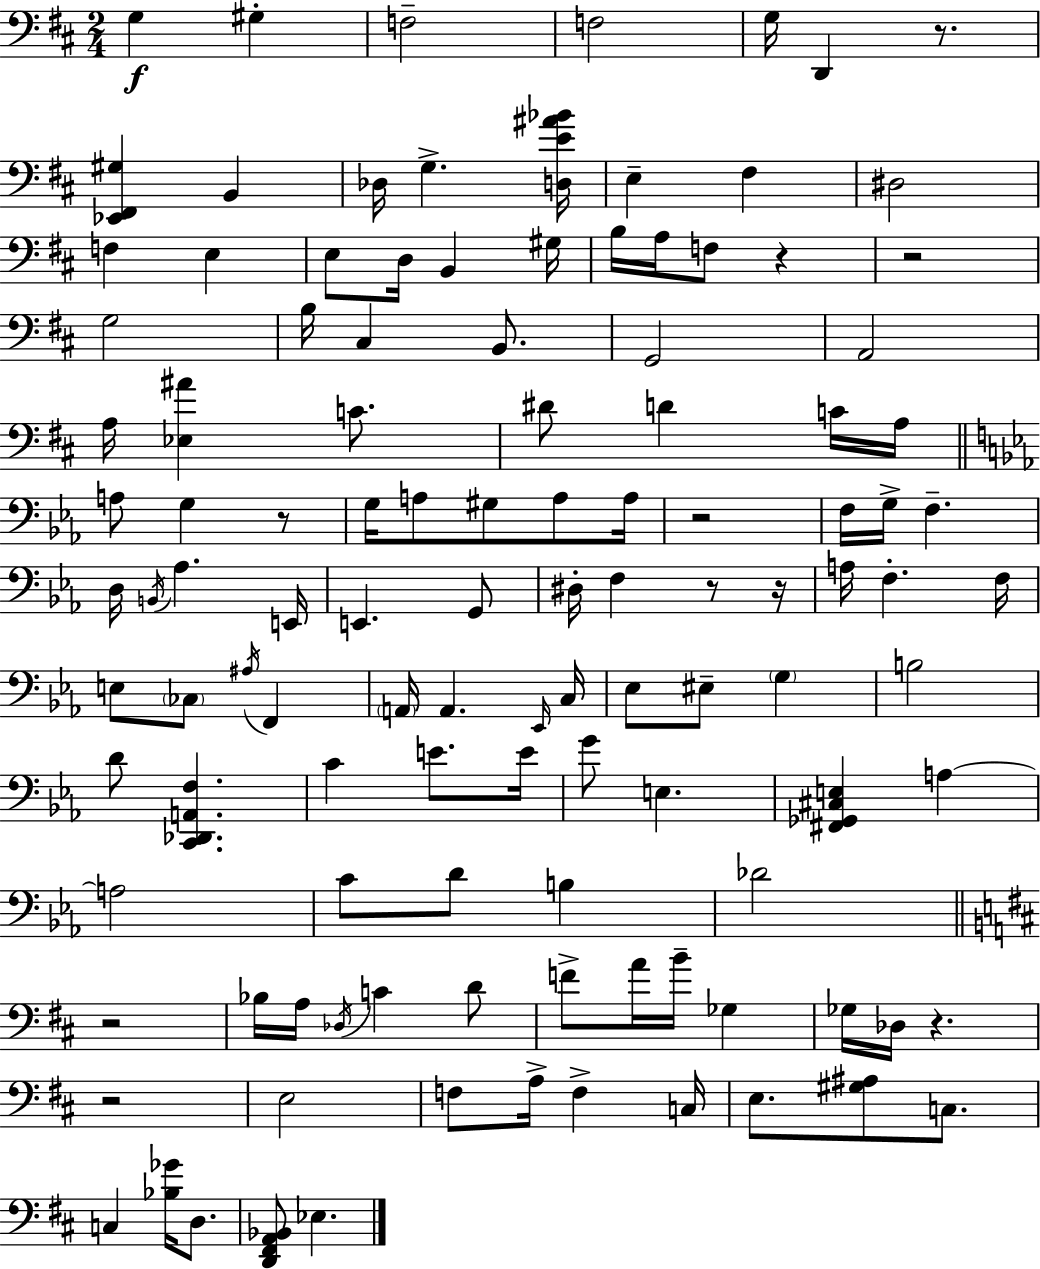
X:1
T:
M:2/4
L:1/8
K:D clef=bass
!f!G,2 .^G,2 | !tenuto!=F,4 | =F,4 | G,/2 D,,2 z3/2 |
[_E,,F,,^G,]2 B,,2 | _D,/2 !accent!G,3 [=D,E^A_B]/2 | !tenuto!E,2 F,2 | ^D,4 |
=F,2 E,2 | E, D,/2 B,,2 ^G,/2 | B,/2 A,/2 =F, z2 | z4 |
G,4 | B,/2 C,2 B,,3/2 | G,,4 | A,,4 |
A,/2 [_E,^A]2 =C3/2 | ^D =D2 =C/2 A,/2 ||
K:Eb clef=bass
=A, G,2 z | G,/2 =A, ^G, =A, =A,/2 | z4 | F,/2 !accent!G,/2 !tenuto!F,3 |
D,/2 {/=B,,/2} A,3 =E,,/2 | =E,,3 G,, | .^D,/2 F,2 z z/2 | =A,/2 .F,3 F,/2 |
=E, _C, {/^A,/2} F,,2 | =A,,/2 =A,,3 {E,,/2} C,/2 | E, !tenuto!^E, G,2 | =B,4 |
D [C,,_D,,=A,,F,]3 | C2 =E3/2 =E/2 | G =E,3 | [^F,,_G,,^C,=E,]2 =A,2- |
=A,4 | C D =B,2 | _D4 ||
K:D clef=bass
z4 | _B,/2 A,/2 {/_D,/2} =C2 =D | !accent!=F A/2 !tenuto!B/2 _G,2 | _G,/2 _D,/2 z3 |
z4 | E,4 | =F, !accent!A,/2 !accent!=F,2 =C,/2 | E,3/2 [^G,^A,] =C,3/2 |
=C,2 [_B,_G]/2 D,3/2 | [D,,F,,A,,_B,,] _E,3 |]